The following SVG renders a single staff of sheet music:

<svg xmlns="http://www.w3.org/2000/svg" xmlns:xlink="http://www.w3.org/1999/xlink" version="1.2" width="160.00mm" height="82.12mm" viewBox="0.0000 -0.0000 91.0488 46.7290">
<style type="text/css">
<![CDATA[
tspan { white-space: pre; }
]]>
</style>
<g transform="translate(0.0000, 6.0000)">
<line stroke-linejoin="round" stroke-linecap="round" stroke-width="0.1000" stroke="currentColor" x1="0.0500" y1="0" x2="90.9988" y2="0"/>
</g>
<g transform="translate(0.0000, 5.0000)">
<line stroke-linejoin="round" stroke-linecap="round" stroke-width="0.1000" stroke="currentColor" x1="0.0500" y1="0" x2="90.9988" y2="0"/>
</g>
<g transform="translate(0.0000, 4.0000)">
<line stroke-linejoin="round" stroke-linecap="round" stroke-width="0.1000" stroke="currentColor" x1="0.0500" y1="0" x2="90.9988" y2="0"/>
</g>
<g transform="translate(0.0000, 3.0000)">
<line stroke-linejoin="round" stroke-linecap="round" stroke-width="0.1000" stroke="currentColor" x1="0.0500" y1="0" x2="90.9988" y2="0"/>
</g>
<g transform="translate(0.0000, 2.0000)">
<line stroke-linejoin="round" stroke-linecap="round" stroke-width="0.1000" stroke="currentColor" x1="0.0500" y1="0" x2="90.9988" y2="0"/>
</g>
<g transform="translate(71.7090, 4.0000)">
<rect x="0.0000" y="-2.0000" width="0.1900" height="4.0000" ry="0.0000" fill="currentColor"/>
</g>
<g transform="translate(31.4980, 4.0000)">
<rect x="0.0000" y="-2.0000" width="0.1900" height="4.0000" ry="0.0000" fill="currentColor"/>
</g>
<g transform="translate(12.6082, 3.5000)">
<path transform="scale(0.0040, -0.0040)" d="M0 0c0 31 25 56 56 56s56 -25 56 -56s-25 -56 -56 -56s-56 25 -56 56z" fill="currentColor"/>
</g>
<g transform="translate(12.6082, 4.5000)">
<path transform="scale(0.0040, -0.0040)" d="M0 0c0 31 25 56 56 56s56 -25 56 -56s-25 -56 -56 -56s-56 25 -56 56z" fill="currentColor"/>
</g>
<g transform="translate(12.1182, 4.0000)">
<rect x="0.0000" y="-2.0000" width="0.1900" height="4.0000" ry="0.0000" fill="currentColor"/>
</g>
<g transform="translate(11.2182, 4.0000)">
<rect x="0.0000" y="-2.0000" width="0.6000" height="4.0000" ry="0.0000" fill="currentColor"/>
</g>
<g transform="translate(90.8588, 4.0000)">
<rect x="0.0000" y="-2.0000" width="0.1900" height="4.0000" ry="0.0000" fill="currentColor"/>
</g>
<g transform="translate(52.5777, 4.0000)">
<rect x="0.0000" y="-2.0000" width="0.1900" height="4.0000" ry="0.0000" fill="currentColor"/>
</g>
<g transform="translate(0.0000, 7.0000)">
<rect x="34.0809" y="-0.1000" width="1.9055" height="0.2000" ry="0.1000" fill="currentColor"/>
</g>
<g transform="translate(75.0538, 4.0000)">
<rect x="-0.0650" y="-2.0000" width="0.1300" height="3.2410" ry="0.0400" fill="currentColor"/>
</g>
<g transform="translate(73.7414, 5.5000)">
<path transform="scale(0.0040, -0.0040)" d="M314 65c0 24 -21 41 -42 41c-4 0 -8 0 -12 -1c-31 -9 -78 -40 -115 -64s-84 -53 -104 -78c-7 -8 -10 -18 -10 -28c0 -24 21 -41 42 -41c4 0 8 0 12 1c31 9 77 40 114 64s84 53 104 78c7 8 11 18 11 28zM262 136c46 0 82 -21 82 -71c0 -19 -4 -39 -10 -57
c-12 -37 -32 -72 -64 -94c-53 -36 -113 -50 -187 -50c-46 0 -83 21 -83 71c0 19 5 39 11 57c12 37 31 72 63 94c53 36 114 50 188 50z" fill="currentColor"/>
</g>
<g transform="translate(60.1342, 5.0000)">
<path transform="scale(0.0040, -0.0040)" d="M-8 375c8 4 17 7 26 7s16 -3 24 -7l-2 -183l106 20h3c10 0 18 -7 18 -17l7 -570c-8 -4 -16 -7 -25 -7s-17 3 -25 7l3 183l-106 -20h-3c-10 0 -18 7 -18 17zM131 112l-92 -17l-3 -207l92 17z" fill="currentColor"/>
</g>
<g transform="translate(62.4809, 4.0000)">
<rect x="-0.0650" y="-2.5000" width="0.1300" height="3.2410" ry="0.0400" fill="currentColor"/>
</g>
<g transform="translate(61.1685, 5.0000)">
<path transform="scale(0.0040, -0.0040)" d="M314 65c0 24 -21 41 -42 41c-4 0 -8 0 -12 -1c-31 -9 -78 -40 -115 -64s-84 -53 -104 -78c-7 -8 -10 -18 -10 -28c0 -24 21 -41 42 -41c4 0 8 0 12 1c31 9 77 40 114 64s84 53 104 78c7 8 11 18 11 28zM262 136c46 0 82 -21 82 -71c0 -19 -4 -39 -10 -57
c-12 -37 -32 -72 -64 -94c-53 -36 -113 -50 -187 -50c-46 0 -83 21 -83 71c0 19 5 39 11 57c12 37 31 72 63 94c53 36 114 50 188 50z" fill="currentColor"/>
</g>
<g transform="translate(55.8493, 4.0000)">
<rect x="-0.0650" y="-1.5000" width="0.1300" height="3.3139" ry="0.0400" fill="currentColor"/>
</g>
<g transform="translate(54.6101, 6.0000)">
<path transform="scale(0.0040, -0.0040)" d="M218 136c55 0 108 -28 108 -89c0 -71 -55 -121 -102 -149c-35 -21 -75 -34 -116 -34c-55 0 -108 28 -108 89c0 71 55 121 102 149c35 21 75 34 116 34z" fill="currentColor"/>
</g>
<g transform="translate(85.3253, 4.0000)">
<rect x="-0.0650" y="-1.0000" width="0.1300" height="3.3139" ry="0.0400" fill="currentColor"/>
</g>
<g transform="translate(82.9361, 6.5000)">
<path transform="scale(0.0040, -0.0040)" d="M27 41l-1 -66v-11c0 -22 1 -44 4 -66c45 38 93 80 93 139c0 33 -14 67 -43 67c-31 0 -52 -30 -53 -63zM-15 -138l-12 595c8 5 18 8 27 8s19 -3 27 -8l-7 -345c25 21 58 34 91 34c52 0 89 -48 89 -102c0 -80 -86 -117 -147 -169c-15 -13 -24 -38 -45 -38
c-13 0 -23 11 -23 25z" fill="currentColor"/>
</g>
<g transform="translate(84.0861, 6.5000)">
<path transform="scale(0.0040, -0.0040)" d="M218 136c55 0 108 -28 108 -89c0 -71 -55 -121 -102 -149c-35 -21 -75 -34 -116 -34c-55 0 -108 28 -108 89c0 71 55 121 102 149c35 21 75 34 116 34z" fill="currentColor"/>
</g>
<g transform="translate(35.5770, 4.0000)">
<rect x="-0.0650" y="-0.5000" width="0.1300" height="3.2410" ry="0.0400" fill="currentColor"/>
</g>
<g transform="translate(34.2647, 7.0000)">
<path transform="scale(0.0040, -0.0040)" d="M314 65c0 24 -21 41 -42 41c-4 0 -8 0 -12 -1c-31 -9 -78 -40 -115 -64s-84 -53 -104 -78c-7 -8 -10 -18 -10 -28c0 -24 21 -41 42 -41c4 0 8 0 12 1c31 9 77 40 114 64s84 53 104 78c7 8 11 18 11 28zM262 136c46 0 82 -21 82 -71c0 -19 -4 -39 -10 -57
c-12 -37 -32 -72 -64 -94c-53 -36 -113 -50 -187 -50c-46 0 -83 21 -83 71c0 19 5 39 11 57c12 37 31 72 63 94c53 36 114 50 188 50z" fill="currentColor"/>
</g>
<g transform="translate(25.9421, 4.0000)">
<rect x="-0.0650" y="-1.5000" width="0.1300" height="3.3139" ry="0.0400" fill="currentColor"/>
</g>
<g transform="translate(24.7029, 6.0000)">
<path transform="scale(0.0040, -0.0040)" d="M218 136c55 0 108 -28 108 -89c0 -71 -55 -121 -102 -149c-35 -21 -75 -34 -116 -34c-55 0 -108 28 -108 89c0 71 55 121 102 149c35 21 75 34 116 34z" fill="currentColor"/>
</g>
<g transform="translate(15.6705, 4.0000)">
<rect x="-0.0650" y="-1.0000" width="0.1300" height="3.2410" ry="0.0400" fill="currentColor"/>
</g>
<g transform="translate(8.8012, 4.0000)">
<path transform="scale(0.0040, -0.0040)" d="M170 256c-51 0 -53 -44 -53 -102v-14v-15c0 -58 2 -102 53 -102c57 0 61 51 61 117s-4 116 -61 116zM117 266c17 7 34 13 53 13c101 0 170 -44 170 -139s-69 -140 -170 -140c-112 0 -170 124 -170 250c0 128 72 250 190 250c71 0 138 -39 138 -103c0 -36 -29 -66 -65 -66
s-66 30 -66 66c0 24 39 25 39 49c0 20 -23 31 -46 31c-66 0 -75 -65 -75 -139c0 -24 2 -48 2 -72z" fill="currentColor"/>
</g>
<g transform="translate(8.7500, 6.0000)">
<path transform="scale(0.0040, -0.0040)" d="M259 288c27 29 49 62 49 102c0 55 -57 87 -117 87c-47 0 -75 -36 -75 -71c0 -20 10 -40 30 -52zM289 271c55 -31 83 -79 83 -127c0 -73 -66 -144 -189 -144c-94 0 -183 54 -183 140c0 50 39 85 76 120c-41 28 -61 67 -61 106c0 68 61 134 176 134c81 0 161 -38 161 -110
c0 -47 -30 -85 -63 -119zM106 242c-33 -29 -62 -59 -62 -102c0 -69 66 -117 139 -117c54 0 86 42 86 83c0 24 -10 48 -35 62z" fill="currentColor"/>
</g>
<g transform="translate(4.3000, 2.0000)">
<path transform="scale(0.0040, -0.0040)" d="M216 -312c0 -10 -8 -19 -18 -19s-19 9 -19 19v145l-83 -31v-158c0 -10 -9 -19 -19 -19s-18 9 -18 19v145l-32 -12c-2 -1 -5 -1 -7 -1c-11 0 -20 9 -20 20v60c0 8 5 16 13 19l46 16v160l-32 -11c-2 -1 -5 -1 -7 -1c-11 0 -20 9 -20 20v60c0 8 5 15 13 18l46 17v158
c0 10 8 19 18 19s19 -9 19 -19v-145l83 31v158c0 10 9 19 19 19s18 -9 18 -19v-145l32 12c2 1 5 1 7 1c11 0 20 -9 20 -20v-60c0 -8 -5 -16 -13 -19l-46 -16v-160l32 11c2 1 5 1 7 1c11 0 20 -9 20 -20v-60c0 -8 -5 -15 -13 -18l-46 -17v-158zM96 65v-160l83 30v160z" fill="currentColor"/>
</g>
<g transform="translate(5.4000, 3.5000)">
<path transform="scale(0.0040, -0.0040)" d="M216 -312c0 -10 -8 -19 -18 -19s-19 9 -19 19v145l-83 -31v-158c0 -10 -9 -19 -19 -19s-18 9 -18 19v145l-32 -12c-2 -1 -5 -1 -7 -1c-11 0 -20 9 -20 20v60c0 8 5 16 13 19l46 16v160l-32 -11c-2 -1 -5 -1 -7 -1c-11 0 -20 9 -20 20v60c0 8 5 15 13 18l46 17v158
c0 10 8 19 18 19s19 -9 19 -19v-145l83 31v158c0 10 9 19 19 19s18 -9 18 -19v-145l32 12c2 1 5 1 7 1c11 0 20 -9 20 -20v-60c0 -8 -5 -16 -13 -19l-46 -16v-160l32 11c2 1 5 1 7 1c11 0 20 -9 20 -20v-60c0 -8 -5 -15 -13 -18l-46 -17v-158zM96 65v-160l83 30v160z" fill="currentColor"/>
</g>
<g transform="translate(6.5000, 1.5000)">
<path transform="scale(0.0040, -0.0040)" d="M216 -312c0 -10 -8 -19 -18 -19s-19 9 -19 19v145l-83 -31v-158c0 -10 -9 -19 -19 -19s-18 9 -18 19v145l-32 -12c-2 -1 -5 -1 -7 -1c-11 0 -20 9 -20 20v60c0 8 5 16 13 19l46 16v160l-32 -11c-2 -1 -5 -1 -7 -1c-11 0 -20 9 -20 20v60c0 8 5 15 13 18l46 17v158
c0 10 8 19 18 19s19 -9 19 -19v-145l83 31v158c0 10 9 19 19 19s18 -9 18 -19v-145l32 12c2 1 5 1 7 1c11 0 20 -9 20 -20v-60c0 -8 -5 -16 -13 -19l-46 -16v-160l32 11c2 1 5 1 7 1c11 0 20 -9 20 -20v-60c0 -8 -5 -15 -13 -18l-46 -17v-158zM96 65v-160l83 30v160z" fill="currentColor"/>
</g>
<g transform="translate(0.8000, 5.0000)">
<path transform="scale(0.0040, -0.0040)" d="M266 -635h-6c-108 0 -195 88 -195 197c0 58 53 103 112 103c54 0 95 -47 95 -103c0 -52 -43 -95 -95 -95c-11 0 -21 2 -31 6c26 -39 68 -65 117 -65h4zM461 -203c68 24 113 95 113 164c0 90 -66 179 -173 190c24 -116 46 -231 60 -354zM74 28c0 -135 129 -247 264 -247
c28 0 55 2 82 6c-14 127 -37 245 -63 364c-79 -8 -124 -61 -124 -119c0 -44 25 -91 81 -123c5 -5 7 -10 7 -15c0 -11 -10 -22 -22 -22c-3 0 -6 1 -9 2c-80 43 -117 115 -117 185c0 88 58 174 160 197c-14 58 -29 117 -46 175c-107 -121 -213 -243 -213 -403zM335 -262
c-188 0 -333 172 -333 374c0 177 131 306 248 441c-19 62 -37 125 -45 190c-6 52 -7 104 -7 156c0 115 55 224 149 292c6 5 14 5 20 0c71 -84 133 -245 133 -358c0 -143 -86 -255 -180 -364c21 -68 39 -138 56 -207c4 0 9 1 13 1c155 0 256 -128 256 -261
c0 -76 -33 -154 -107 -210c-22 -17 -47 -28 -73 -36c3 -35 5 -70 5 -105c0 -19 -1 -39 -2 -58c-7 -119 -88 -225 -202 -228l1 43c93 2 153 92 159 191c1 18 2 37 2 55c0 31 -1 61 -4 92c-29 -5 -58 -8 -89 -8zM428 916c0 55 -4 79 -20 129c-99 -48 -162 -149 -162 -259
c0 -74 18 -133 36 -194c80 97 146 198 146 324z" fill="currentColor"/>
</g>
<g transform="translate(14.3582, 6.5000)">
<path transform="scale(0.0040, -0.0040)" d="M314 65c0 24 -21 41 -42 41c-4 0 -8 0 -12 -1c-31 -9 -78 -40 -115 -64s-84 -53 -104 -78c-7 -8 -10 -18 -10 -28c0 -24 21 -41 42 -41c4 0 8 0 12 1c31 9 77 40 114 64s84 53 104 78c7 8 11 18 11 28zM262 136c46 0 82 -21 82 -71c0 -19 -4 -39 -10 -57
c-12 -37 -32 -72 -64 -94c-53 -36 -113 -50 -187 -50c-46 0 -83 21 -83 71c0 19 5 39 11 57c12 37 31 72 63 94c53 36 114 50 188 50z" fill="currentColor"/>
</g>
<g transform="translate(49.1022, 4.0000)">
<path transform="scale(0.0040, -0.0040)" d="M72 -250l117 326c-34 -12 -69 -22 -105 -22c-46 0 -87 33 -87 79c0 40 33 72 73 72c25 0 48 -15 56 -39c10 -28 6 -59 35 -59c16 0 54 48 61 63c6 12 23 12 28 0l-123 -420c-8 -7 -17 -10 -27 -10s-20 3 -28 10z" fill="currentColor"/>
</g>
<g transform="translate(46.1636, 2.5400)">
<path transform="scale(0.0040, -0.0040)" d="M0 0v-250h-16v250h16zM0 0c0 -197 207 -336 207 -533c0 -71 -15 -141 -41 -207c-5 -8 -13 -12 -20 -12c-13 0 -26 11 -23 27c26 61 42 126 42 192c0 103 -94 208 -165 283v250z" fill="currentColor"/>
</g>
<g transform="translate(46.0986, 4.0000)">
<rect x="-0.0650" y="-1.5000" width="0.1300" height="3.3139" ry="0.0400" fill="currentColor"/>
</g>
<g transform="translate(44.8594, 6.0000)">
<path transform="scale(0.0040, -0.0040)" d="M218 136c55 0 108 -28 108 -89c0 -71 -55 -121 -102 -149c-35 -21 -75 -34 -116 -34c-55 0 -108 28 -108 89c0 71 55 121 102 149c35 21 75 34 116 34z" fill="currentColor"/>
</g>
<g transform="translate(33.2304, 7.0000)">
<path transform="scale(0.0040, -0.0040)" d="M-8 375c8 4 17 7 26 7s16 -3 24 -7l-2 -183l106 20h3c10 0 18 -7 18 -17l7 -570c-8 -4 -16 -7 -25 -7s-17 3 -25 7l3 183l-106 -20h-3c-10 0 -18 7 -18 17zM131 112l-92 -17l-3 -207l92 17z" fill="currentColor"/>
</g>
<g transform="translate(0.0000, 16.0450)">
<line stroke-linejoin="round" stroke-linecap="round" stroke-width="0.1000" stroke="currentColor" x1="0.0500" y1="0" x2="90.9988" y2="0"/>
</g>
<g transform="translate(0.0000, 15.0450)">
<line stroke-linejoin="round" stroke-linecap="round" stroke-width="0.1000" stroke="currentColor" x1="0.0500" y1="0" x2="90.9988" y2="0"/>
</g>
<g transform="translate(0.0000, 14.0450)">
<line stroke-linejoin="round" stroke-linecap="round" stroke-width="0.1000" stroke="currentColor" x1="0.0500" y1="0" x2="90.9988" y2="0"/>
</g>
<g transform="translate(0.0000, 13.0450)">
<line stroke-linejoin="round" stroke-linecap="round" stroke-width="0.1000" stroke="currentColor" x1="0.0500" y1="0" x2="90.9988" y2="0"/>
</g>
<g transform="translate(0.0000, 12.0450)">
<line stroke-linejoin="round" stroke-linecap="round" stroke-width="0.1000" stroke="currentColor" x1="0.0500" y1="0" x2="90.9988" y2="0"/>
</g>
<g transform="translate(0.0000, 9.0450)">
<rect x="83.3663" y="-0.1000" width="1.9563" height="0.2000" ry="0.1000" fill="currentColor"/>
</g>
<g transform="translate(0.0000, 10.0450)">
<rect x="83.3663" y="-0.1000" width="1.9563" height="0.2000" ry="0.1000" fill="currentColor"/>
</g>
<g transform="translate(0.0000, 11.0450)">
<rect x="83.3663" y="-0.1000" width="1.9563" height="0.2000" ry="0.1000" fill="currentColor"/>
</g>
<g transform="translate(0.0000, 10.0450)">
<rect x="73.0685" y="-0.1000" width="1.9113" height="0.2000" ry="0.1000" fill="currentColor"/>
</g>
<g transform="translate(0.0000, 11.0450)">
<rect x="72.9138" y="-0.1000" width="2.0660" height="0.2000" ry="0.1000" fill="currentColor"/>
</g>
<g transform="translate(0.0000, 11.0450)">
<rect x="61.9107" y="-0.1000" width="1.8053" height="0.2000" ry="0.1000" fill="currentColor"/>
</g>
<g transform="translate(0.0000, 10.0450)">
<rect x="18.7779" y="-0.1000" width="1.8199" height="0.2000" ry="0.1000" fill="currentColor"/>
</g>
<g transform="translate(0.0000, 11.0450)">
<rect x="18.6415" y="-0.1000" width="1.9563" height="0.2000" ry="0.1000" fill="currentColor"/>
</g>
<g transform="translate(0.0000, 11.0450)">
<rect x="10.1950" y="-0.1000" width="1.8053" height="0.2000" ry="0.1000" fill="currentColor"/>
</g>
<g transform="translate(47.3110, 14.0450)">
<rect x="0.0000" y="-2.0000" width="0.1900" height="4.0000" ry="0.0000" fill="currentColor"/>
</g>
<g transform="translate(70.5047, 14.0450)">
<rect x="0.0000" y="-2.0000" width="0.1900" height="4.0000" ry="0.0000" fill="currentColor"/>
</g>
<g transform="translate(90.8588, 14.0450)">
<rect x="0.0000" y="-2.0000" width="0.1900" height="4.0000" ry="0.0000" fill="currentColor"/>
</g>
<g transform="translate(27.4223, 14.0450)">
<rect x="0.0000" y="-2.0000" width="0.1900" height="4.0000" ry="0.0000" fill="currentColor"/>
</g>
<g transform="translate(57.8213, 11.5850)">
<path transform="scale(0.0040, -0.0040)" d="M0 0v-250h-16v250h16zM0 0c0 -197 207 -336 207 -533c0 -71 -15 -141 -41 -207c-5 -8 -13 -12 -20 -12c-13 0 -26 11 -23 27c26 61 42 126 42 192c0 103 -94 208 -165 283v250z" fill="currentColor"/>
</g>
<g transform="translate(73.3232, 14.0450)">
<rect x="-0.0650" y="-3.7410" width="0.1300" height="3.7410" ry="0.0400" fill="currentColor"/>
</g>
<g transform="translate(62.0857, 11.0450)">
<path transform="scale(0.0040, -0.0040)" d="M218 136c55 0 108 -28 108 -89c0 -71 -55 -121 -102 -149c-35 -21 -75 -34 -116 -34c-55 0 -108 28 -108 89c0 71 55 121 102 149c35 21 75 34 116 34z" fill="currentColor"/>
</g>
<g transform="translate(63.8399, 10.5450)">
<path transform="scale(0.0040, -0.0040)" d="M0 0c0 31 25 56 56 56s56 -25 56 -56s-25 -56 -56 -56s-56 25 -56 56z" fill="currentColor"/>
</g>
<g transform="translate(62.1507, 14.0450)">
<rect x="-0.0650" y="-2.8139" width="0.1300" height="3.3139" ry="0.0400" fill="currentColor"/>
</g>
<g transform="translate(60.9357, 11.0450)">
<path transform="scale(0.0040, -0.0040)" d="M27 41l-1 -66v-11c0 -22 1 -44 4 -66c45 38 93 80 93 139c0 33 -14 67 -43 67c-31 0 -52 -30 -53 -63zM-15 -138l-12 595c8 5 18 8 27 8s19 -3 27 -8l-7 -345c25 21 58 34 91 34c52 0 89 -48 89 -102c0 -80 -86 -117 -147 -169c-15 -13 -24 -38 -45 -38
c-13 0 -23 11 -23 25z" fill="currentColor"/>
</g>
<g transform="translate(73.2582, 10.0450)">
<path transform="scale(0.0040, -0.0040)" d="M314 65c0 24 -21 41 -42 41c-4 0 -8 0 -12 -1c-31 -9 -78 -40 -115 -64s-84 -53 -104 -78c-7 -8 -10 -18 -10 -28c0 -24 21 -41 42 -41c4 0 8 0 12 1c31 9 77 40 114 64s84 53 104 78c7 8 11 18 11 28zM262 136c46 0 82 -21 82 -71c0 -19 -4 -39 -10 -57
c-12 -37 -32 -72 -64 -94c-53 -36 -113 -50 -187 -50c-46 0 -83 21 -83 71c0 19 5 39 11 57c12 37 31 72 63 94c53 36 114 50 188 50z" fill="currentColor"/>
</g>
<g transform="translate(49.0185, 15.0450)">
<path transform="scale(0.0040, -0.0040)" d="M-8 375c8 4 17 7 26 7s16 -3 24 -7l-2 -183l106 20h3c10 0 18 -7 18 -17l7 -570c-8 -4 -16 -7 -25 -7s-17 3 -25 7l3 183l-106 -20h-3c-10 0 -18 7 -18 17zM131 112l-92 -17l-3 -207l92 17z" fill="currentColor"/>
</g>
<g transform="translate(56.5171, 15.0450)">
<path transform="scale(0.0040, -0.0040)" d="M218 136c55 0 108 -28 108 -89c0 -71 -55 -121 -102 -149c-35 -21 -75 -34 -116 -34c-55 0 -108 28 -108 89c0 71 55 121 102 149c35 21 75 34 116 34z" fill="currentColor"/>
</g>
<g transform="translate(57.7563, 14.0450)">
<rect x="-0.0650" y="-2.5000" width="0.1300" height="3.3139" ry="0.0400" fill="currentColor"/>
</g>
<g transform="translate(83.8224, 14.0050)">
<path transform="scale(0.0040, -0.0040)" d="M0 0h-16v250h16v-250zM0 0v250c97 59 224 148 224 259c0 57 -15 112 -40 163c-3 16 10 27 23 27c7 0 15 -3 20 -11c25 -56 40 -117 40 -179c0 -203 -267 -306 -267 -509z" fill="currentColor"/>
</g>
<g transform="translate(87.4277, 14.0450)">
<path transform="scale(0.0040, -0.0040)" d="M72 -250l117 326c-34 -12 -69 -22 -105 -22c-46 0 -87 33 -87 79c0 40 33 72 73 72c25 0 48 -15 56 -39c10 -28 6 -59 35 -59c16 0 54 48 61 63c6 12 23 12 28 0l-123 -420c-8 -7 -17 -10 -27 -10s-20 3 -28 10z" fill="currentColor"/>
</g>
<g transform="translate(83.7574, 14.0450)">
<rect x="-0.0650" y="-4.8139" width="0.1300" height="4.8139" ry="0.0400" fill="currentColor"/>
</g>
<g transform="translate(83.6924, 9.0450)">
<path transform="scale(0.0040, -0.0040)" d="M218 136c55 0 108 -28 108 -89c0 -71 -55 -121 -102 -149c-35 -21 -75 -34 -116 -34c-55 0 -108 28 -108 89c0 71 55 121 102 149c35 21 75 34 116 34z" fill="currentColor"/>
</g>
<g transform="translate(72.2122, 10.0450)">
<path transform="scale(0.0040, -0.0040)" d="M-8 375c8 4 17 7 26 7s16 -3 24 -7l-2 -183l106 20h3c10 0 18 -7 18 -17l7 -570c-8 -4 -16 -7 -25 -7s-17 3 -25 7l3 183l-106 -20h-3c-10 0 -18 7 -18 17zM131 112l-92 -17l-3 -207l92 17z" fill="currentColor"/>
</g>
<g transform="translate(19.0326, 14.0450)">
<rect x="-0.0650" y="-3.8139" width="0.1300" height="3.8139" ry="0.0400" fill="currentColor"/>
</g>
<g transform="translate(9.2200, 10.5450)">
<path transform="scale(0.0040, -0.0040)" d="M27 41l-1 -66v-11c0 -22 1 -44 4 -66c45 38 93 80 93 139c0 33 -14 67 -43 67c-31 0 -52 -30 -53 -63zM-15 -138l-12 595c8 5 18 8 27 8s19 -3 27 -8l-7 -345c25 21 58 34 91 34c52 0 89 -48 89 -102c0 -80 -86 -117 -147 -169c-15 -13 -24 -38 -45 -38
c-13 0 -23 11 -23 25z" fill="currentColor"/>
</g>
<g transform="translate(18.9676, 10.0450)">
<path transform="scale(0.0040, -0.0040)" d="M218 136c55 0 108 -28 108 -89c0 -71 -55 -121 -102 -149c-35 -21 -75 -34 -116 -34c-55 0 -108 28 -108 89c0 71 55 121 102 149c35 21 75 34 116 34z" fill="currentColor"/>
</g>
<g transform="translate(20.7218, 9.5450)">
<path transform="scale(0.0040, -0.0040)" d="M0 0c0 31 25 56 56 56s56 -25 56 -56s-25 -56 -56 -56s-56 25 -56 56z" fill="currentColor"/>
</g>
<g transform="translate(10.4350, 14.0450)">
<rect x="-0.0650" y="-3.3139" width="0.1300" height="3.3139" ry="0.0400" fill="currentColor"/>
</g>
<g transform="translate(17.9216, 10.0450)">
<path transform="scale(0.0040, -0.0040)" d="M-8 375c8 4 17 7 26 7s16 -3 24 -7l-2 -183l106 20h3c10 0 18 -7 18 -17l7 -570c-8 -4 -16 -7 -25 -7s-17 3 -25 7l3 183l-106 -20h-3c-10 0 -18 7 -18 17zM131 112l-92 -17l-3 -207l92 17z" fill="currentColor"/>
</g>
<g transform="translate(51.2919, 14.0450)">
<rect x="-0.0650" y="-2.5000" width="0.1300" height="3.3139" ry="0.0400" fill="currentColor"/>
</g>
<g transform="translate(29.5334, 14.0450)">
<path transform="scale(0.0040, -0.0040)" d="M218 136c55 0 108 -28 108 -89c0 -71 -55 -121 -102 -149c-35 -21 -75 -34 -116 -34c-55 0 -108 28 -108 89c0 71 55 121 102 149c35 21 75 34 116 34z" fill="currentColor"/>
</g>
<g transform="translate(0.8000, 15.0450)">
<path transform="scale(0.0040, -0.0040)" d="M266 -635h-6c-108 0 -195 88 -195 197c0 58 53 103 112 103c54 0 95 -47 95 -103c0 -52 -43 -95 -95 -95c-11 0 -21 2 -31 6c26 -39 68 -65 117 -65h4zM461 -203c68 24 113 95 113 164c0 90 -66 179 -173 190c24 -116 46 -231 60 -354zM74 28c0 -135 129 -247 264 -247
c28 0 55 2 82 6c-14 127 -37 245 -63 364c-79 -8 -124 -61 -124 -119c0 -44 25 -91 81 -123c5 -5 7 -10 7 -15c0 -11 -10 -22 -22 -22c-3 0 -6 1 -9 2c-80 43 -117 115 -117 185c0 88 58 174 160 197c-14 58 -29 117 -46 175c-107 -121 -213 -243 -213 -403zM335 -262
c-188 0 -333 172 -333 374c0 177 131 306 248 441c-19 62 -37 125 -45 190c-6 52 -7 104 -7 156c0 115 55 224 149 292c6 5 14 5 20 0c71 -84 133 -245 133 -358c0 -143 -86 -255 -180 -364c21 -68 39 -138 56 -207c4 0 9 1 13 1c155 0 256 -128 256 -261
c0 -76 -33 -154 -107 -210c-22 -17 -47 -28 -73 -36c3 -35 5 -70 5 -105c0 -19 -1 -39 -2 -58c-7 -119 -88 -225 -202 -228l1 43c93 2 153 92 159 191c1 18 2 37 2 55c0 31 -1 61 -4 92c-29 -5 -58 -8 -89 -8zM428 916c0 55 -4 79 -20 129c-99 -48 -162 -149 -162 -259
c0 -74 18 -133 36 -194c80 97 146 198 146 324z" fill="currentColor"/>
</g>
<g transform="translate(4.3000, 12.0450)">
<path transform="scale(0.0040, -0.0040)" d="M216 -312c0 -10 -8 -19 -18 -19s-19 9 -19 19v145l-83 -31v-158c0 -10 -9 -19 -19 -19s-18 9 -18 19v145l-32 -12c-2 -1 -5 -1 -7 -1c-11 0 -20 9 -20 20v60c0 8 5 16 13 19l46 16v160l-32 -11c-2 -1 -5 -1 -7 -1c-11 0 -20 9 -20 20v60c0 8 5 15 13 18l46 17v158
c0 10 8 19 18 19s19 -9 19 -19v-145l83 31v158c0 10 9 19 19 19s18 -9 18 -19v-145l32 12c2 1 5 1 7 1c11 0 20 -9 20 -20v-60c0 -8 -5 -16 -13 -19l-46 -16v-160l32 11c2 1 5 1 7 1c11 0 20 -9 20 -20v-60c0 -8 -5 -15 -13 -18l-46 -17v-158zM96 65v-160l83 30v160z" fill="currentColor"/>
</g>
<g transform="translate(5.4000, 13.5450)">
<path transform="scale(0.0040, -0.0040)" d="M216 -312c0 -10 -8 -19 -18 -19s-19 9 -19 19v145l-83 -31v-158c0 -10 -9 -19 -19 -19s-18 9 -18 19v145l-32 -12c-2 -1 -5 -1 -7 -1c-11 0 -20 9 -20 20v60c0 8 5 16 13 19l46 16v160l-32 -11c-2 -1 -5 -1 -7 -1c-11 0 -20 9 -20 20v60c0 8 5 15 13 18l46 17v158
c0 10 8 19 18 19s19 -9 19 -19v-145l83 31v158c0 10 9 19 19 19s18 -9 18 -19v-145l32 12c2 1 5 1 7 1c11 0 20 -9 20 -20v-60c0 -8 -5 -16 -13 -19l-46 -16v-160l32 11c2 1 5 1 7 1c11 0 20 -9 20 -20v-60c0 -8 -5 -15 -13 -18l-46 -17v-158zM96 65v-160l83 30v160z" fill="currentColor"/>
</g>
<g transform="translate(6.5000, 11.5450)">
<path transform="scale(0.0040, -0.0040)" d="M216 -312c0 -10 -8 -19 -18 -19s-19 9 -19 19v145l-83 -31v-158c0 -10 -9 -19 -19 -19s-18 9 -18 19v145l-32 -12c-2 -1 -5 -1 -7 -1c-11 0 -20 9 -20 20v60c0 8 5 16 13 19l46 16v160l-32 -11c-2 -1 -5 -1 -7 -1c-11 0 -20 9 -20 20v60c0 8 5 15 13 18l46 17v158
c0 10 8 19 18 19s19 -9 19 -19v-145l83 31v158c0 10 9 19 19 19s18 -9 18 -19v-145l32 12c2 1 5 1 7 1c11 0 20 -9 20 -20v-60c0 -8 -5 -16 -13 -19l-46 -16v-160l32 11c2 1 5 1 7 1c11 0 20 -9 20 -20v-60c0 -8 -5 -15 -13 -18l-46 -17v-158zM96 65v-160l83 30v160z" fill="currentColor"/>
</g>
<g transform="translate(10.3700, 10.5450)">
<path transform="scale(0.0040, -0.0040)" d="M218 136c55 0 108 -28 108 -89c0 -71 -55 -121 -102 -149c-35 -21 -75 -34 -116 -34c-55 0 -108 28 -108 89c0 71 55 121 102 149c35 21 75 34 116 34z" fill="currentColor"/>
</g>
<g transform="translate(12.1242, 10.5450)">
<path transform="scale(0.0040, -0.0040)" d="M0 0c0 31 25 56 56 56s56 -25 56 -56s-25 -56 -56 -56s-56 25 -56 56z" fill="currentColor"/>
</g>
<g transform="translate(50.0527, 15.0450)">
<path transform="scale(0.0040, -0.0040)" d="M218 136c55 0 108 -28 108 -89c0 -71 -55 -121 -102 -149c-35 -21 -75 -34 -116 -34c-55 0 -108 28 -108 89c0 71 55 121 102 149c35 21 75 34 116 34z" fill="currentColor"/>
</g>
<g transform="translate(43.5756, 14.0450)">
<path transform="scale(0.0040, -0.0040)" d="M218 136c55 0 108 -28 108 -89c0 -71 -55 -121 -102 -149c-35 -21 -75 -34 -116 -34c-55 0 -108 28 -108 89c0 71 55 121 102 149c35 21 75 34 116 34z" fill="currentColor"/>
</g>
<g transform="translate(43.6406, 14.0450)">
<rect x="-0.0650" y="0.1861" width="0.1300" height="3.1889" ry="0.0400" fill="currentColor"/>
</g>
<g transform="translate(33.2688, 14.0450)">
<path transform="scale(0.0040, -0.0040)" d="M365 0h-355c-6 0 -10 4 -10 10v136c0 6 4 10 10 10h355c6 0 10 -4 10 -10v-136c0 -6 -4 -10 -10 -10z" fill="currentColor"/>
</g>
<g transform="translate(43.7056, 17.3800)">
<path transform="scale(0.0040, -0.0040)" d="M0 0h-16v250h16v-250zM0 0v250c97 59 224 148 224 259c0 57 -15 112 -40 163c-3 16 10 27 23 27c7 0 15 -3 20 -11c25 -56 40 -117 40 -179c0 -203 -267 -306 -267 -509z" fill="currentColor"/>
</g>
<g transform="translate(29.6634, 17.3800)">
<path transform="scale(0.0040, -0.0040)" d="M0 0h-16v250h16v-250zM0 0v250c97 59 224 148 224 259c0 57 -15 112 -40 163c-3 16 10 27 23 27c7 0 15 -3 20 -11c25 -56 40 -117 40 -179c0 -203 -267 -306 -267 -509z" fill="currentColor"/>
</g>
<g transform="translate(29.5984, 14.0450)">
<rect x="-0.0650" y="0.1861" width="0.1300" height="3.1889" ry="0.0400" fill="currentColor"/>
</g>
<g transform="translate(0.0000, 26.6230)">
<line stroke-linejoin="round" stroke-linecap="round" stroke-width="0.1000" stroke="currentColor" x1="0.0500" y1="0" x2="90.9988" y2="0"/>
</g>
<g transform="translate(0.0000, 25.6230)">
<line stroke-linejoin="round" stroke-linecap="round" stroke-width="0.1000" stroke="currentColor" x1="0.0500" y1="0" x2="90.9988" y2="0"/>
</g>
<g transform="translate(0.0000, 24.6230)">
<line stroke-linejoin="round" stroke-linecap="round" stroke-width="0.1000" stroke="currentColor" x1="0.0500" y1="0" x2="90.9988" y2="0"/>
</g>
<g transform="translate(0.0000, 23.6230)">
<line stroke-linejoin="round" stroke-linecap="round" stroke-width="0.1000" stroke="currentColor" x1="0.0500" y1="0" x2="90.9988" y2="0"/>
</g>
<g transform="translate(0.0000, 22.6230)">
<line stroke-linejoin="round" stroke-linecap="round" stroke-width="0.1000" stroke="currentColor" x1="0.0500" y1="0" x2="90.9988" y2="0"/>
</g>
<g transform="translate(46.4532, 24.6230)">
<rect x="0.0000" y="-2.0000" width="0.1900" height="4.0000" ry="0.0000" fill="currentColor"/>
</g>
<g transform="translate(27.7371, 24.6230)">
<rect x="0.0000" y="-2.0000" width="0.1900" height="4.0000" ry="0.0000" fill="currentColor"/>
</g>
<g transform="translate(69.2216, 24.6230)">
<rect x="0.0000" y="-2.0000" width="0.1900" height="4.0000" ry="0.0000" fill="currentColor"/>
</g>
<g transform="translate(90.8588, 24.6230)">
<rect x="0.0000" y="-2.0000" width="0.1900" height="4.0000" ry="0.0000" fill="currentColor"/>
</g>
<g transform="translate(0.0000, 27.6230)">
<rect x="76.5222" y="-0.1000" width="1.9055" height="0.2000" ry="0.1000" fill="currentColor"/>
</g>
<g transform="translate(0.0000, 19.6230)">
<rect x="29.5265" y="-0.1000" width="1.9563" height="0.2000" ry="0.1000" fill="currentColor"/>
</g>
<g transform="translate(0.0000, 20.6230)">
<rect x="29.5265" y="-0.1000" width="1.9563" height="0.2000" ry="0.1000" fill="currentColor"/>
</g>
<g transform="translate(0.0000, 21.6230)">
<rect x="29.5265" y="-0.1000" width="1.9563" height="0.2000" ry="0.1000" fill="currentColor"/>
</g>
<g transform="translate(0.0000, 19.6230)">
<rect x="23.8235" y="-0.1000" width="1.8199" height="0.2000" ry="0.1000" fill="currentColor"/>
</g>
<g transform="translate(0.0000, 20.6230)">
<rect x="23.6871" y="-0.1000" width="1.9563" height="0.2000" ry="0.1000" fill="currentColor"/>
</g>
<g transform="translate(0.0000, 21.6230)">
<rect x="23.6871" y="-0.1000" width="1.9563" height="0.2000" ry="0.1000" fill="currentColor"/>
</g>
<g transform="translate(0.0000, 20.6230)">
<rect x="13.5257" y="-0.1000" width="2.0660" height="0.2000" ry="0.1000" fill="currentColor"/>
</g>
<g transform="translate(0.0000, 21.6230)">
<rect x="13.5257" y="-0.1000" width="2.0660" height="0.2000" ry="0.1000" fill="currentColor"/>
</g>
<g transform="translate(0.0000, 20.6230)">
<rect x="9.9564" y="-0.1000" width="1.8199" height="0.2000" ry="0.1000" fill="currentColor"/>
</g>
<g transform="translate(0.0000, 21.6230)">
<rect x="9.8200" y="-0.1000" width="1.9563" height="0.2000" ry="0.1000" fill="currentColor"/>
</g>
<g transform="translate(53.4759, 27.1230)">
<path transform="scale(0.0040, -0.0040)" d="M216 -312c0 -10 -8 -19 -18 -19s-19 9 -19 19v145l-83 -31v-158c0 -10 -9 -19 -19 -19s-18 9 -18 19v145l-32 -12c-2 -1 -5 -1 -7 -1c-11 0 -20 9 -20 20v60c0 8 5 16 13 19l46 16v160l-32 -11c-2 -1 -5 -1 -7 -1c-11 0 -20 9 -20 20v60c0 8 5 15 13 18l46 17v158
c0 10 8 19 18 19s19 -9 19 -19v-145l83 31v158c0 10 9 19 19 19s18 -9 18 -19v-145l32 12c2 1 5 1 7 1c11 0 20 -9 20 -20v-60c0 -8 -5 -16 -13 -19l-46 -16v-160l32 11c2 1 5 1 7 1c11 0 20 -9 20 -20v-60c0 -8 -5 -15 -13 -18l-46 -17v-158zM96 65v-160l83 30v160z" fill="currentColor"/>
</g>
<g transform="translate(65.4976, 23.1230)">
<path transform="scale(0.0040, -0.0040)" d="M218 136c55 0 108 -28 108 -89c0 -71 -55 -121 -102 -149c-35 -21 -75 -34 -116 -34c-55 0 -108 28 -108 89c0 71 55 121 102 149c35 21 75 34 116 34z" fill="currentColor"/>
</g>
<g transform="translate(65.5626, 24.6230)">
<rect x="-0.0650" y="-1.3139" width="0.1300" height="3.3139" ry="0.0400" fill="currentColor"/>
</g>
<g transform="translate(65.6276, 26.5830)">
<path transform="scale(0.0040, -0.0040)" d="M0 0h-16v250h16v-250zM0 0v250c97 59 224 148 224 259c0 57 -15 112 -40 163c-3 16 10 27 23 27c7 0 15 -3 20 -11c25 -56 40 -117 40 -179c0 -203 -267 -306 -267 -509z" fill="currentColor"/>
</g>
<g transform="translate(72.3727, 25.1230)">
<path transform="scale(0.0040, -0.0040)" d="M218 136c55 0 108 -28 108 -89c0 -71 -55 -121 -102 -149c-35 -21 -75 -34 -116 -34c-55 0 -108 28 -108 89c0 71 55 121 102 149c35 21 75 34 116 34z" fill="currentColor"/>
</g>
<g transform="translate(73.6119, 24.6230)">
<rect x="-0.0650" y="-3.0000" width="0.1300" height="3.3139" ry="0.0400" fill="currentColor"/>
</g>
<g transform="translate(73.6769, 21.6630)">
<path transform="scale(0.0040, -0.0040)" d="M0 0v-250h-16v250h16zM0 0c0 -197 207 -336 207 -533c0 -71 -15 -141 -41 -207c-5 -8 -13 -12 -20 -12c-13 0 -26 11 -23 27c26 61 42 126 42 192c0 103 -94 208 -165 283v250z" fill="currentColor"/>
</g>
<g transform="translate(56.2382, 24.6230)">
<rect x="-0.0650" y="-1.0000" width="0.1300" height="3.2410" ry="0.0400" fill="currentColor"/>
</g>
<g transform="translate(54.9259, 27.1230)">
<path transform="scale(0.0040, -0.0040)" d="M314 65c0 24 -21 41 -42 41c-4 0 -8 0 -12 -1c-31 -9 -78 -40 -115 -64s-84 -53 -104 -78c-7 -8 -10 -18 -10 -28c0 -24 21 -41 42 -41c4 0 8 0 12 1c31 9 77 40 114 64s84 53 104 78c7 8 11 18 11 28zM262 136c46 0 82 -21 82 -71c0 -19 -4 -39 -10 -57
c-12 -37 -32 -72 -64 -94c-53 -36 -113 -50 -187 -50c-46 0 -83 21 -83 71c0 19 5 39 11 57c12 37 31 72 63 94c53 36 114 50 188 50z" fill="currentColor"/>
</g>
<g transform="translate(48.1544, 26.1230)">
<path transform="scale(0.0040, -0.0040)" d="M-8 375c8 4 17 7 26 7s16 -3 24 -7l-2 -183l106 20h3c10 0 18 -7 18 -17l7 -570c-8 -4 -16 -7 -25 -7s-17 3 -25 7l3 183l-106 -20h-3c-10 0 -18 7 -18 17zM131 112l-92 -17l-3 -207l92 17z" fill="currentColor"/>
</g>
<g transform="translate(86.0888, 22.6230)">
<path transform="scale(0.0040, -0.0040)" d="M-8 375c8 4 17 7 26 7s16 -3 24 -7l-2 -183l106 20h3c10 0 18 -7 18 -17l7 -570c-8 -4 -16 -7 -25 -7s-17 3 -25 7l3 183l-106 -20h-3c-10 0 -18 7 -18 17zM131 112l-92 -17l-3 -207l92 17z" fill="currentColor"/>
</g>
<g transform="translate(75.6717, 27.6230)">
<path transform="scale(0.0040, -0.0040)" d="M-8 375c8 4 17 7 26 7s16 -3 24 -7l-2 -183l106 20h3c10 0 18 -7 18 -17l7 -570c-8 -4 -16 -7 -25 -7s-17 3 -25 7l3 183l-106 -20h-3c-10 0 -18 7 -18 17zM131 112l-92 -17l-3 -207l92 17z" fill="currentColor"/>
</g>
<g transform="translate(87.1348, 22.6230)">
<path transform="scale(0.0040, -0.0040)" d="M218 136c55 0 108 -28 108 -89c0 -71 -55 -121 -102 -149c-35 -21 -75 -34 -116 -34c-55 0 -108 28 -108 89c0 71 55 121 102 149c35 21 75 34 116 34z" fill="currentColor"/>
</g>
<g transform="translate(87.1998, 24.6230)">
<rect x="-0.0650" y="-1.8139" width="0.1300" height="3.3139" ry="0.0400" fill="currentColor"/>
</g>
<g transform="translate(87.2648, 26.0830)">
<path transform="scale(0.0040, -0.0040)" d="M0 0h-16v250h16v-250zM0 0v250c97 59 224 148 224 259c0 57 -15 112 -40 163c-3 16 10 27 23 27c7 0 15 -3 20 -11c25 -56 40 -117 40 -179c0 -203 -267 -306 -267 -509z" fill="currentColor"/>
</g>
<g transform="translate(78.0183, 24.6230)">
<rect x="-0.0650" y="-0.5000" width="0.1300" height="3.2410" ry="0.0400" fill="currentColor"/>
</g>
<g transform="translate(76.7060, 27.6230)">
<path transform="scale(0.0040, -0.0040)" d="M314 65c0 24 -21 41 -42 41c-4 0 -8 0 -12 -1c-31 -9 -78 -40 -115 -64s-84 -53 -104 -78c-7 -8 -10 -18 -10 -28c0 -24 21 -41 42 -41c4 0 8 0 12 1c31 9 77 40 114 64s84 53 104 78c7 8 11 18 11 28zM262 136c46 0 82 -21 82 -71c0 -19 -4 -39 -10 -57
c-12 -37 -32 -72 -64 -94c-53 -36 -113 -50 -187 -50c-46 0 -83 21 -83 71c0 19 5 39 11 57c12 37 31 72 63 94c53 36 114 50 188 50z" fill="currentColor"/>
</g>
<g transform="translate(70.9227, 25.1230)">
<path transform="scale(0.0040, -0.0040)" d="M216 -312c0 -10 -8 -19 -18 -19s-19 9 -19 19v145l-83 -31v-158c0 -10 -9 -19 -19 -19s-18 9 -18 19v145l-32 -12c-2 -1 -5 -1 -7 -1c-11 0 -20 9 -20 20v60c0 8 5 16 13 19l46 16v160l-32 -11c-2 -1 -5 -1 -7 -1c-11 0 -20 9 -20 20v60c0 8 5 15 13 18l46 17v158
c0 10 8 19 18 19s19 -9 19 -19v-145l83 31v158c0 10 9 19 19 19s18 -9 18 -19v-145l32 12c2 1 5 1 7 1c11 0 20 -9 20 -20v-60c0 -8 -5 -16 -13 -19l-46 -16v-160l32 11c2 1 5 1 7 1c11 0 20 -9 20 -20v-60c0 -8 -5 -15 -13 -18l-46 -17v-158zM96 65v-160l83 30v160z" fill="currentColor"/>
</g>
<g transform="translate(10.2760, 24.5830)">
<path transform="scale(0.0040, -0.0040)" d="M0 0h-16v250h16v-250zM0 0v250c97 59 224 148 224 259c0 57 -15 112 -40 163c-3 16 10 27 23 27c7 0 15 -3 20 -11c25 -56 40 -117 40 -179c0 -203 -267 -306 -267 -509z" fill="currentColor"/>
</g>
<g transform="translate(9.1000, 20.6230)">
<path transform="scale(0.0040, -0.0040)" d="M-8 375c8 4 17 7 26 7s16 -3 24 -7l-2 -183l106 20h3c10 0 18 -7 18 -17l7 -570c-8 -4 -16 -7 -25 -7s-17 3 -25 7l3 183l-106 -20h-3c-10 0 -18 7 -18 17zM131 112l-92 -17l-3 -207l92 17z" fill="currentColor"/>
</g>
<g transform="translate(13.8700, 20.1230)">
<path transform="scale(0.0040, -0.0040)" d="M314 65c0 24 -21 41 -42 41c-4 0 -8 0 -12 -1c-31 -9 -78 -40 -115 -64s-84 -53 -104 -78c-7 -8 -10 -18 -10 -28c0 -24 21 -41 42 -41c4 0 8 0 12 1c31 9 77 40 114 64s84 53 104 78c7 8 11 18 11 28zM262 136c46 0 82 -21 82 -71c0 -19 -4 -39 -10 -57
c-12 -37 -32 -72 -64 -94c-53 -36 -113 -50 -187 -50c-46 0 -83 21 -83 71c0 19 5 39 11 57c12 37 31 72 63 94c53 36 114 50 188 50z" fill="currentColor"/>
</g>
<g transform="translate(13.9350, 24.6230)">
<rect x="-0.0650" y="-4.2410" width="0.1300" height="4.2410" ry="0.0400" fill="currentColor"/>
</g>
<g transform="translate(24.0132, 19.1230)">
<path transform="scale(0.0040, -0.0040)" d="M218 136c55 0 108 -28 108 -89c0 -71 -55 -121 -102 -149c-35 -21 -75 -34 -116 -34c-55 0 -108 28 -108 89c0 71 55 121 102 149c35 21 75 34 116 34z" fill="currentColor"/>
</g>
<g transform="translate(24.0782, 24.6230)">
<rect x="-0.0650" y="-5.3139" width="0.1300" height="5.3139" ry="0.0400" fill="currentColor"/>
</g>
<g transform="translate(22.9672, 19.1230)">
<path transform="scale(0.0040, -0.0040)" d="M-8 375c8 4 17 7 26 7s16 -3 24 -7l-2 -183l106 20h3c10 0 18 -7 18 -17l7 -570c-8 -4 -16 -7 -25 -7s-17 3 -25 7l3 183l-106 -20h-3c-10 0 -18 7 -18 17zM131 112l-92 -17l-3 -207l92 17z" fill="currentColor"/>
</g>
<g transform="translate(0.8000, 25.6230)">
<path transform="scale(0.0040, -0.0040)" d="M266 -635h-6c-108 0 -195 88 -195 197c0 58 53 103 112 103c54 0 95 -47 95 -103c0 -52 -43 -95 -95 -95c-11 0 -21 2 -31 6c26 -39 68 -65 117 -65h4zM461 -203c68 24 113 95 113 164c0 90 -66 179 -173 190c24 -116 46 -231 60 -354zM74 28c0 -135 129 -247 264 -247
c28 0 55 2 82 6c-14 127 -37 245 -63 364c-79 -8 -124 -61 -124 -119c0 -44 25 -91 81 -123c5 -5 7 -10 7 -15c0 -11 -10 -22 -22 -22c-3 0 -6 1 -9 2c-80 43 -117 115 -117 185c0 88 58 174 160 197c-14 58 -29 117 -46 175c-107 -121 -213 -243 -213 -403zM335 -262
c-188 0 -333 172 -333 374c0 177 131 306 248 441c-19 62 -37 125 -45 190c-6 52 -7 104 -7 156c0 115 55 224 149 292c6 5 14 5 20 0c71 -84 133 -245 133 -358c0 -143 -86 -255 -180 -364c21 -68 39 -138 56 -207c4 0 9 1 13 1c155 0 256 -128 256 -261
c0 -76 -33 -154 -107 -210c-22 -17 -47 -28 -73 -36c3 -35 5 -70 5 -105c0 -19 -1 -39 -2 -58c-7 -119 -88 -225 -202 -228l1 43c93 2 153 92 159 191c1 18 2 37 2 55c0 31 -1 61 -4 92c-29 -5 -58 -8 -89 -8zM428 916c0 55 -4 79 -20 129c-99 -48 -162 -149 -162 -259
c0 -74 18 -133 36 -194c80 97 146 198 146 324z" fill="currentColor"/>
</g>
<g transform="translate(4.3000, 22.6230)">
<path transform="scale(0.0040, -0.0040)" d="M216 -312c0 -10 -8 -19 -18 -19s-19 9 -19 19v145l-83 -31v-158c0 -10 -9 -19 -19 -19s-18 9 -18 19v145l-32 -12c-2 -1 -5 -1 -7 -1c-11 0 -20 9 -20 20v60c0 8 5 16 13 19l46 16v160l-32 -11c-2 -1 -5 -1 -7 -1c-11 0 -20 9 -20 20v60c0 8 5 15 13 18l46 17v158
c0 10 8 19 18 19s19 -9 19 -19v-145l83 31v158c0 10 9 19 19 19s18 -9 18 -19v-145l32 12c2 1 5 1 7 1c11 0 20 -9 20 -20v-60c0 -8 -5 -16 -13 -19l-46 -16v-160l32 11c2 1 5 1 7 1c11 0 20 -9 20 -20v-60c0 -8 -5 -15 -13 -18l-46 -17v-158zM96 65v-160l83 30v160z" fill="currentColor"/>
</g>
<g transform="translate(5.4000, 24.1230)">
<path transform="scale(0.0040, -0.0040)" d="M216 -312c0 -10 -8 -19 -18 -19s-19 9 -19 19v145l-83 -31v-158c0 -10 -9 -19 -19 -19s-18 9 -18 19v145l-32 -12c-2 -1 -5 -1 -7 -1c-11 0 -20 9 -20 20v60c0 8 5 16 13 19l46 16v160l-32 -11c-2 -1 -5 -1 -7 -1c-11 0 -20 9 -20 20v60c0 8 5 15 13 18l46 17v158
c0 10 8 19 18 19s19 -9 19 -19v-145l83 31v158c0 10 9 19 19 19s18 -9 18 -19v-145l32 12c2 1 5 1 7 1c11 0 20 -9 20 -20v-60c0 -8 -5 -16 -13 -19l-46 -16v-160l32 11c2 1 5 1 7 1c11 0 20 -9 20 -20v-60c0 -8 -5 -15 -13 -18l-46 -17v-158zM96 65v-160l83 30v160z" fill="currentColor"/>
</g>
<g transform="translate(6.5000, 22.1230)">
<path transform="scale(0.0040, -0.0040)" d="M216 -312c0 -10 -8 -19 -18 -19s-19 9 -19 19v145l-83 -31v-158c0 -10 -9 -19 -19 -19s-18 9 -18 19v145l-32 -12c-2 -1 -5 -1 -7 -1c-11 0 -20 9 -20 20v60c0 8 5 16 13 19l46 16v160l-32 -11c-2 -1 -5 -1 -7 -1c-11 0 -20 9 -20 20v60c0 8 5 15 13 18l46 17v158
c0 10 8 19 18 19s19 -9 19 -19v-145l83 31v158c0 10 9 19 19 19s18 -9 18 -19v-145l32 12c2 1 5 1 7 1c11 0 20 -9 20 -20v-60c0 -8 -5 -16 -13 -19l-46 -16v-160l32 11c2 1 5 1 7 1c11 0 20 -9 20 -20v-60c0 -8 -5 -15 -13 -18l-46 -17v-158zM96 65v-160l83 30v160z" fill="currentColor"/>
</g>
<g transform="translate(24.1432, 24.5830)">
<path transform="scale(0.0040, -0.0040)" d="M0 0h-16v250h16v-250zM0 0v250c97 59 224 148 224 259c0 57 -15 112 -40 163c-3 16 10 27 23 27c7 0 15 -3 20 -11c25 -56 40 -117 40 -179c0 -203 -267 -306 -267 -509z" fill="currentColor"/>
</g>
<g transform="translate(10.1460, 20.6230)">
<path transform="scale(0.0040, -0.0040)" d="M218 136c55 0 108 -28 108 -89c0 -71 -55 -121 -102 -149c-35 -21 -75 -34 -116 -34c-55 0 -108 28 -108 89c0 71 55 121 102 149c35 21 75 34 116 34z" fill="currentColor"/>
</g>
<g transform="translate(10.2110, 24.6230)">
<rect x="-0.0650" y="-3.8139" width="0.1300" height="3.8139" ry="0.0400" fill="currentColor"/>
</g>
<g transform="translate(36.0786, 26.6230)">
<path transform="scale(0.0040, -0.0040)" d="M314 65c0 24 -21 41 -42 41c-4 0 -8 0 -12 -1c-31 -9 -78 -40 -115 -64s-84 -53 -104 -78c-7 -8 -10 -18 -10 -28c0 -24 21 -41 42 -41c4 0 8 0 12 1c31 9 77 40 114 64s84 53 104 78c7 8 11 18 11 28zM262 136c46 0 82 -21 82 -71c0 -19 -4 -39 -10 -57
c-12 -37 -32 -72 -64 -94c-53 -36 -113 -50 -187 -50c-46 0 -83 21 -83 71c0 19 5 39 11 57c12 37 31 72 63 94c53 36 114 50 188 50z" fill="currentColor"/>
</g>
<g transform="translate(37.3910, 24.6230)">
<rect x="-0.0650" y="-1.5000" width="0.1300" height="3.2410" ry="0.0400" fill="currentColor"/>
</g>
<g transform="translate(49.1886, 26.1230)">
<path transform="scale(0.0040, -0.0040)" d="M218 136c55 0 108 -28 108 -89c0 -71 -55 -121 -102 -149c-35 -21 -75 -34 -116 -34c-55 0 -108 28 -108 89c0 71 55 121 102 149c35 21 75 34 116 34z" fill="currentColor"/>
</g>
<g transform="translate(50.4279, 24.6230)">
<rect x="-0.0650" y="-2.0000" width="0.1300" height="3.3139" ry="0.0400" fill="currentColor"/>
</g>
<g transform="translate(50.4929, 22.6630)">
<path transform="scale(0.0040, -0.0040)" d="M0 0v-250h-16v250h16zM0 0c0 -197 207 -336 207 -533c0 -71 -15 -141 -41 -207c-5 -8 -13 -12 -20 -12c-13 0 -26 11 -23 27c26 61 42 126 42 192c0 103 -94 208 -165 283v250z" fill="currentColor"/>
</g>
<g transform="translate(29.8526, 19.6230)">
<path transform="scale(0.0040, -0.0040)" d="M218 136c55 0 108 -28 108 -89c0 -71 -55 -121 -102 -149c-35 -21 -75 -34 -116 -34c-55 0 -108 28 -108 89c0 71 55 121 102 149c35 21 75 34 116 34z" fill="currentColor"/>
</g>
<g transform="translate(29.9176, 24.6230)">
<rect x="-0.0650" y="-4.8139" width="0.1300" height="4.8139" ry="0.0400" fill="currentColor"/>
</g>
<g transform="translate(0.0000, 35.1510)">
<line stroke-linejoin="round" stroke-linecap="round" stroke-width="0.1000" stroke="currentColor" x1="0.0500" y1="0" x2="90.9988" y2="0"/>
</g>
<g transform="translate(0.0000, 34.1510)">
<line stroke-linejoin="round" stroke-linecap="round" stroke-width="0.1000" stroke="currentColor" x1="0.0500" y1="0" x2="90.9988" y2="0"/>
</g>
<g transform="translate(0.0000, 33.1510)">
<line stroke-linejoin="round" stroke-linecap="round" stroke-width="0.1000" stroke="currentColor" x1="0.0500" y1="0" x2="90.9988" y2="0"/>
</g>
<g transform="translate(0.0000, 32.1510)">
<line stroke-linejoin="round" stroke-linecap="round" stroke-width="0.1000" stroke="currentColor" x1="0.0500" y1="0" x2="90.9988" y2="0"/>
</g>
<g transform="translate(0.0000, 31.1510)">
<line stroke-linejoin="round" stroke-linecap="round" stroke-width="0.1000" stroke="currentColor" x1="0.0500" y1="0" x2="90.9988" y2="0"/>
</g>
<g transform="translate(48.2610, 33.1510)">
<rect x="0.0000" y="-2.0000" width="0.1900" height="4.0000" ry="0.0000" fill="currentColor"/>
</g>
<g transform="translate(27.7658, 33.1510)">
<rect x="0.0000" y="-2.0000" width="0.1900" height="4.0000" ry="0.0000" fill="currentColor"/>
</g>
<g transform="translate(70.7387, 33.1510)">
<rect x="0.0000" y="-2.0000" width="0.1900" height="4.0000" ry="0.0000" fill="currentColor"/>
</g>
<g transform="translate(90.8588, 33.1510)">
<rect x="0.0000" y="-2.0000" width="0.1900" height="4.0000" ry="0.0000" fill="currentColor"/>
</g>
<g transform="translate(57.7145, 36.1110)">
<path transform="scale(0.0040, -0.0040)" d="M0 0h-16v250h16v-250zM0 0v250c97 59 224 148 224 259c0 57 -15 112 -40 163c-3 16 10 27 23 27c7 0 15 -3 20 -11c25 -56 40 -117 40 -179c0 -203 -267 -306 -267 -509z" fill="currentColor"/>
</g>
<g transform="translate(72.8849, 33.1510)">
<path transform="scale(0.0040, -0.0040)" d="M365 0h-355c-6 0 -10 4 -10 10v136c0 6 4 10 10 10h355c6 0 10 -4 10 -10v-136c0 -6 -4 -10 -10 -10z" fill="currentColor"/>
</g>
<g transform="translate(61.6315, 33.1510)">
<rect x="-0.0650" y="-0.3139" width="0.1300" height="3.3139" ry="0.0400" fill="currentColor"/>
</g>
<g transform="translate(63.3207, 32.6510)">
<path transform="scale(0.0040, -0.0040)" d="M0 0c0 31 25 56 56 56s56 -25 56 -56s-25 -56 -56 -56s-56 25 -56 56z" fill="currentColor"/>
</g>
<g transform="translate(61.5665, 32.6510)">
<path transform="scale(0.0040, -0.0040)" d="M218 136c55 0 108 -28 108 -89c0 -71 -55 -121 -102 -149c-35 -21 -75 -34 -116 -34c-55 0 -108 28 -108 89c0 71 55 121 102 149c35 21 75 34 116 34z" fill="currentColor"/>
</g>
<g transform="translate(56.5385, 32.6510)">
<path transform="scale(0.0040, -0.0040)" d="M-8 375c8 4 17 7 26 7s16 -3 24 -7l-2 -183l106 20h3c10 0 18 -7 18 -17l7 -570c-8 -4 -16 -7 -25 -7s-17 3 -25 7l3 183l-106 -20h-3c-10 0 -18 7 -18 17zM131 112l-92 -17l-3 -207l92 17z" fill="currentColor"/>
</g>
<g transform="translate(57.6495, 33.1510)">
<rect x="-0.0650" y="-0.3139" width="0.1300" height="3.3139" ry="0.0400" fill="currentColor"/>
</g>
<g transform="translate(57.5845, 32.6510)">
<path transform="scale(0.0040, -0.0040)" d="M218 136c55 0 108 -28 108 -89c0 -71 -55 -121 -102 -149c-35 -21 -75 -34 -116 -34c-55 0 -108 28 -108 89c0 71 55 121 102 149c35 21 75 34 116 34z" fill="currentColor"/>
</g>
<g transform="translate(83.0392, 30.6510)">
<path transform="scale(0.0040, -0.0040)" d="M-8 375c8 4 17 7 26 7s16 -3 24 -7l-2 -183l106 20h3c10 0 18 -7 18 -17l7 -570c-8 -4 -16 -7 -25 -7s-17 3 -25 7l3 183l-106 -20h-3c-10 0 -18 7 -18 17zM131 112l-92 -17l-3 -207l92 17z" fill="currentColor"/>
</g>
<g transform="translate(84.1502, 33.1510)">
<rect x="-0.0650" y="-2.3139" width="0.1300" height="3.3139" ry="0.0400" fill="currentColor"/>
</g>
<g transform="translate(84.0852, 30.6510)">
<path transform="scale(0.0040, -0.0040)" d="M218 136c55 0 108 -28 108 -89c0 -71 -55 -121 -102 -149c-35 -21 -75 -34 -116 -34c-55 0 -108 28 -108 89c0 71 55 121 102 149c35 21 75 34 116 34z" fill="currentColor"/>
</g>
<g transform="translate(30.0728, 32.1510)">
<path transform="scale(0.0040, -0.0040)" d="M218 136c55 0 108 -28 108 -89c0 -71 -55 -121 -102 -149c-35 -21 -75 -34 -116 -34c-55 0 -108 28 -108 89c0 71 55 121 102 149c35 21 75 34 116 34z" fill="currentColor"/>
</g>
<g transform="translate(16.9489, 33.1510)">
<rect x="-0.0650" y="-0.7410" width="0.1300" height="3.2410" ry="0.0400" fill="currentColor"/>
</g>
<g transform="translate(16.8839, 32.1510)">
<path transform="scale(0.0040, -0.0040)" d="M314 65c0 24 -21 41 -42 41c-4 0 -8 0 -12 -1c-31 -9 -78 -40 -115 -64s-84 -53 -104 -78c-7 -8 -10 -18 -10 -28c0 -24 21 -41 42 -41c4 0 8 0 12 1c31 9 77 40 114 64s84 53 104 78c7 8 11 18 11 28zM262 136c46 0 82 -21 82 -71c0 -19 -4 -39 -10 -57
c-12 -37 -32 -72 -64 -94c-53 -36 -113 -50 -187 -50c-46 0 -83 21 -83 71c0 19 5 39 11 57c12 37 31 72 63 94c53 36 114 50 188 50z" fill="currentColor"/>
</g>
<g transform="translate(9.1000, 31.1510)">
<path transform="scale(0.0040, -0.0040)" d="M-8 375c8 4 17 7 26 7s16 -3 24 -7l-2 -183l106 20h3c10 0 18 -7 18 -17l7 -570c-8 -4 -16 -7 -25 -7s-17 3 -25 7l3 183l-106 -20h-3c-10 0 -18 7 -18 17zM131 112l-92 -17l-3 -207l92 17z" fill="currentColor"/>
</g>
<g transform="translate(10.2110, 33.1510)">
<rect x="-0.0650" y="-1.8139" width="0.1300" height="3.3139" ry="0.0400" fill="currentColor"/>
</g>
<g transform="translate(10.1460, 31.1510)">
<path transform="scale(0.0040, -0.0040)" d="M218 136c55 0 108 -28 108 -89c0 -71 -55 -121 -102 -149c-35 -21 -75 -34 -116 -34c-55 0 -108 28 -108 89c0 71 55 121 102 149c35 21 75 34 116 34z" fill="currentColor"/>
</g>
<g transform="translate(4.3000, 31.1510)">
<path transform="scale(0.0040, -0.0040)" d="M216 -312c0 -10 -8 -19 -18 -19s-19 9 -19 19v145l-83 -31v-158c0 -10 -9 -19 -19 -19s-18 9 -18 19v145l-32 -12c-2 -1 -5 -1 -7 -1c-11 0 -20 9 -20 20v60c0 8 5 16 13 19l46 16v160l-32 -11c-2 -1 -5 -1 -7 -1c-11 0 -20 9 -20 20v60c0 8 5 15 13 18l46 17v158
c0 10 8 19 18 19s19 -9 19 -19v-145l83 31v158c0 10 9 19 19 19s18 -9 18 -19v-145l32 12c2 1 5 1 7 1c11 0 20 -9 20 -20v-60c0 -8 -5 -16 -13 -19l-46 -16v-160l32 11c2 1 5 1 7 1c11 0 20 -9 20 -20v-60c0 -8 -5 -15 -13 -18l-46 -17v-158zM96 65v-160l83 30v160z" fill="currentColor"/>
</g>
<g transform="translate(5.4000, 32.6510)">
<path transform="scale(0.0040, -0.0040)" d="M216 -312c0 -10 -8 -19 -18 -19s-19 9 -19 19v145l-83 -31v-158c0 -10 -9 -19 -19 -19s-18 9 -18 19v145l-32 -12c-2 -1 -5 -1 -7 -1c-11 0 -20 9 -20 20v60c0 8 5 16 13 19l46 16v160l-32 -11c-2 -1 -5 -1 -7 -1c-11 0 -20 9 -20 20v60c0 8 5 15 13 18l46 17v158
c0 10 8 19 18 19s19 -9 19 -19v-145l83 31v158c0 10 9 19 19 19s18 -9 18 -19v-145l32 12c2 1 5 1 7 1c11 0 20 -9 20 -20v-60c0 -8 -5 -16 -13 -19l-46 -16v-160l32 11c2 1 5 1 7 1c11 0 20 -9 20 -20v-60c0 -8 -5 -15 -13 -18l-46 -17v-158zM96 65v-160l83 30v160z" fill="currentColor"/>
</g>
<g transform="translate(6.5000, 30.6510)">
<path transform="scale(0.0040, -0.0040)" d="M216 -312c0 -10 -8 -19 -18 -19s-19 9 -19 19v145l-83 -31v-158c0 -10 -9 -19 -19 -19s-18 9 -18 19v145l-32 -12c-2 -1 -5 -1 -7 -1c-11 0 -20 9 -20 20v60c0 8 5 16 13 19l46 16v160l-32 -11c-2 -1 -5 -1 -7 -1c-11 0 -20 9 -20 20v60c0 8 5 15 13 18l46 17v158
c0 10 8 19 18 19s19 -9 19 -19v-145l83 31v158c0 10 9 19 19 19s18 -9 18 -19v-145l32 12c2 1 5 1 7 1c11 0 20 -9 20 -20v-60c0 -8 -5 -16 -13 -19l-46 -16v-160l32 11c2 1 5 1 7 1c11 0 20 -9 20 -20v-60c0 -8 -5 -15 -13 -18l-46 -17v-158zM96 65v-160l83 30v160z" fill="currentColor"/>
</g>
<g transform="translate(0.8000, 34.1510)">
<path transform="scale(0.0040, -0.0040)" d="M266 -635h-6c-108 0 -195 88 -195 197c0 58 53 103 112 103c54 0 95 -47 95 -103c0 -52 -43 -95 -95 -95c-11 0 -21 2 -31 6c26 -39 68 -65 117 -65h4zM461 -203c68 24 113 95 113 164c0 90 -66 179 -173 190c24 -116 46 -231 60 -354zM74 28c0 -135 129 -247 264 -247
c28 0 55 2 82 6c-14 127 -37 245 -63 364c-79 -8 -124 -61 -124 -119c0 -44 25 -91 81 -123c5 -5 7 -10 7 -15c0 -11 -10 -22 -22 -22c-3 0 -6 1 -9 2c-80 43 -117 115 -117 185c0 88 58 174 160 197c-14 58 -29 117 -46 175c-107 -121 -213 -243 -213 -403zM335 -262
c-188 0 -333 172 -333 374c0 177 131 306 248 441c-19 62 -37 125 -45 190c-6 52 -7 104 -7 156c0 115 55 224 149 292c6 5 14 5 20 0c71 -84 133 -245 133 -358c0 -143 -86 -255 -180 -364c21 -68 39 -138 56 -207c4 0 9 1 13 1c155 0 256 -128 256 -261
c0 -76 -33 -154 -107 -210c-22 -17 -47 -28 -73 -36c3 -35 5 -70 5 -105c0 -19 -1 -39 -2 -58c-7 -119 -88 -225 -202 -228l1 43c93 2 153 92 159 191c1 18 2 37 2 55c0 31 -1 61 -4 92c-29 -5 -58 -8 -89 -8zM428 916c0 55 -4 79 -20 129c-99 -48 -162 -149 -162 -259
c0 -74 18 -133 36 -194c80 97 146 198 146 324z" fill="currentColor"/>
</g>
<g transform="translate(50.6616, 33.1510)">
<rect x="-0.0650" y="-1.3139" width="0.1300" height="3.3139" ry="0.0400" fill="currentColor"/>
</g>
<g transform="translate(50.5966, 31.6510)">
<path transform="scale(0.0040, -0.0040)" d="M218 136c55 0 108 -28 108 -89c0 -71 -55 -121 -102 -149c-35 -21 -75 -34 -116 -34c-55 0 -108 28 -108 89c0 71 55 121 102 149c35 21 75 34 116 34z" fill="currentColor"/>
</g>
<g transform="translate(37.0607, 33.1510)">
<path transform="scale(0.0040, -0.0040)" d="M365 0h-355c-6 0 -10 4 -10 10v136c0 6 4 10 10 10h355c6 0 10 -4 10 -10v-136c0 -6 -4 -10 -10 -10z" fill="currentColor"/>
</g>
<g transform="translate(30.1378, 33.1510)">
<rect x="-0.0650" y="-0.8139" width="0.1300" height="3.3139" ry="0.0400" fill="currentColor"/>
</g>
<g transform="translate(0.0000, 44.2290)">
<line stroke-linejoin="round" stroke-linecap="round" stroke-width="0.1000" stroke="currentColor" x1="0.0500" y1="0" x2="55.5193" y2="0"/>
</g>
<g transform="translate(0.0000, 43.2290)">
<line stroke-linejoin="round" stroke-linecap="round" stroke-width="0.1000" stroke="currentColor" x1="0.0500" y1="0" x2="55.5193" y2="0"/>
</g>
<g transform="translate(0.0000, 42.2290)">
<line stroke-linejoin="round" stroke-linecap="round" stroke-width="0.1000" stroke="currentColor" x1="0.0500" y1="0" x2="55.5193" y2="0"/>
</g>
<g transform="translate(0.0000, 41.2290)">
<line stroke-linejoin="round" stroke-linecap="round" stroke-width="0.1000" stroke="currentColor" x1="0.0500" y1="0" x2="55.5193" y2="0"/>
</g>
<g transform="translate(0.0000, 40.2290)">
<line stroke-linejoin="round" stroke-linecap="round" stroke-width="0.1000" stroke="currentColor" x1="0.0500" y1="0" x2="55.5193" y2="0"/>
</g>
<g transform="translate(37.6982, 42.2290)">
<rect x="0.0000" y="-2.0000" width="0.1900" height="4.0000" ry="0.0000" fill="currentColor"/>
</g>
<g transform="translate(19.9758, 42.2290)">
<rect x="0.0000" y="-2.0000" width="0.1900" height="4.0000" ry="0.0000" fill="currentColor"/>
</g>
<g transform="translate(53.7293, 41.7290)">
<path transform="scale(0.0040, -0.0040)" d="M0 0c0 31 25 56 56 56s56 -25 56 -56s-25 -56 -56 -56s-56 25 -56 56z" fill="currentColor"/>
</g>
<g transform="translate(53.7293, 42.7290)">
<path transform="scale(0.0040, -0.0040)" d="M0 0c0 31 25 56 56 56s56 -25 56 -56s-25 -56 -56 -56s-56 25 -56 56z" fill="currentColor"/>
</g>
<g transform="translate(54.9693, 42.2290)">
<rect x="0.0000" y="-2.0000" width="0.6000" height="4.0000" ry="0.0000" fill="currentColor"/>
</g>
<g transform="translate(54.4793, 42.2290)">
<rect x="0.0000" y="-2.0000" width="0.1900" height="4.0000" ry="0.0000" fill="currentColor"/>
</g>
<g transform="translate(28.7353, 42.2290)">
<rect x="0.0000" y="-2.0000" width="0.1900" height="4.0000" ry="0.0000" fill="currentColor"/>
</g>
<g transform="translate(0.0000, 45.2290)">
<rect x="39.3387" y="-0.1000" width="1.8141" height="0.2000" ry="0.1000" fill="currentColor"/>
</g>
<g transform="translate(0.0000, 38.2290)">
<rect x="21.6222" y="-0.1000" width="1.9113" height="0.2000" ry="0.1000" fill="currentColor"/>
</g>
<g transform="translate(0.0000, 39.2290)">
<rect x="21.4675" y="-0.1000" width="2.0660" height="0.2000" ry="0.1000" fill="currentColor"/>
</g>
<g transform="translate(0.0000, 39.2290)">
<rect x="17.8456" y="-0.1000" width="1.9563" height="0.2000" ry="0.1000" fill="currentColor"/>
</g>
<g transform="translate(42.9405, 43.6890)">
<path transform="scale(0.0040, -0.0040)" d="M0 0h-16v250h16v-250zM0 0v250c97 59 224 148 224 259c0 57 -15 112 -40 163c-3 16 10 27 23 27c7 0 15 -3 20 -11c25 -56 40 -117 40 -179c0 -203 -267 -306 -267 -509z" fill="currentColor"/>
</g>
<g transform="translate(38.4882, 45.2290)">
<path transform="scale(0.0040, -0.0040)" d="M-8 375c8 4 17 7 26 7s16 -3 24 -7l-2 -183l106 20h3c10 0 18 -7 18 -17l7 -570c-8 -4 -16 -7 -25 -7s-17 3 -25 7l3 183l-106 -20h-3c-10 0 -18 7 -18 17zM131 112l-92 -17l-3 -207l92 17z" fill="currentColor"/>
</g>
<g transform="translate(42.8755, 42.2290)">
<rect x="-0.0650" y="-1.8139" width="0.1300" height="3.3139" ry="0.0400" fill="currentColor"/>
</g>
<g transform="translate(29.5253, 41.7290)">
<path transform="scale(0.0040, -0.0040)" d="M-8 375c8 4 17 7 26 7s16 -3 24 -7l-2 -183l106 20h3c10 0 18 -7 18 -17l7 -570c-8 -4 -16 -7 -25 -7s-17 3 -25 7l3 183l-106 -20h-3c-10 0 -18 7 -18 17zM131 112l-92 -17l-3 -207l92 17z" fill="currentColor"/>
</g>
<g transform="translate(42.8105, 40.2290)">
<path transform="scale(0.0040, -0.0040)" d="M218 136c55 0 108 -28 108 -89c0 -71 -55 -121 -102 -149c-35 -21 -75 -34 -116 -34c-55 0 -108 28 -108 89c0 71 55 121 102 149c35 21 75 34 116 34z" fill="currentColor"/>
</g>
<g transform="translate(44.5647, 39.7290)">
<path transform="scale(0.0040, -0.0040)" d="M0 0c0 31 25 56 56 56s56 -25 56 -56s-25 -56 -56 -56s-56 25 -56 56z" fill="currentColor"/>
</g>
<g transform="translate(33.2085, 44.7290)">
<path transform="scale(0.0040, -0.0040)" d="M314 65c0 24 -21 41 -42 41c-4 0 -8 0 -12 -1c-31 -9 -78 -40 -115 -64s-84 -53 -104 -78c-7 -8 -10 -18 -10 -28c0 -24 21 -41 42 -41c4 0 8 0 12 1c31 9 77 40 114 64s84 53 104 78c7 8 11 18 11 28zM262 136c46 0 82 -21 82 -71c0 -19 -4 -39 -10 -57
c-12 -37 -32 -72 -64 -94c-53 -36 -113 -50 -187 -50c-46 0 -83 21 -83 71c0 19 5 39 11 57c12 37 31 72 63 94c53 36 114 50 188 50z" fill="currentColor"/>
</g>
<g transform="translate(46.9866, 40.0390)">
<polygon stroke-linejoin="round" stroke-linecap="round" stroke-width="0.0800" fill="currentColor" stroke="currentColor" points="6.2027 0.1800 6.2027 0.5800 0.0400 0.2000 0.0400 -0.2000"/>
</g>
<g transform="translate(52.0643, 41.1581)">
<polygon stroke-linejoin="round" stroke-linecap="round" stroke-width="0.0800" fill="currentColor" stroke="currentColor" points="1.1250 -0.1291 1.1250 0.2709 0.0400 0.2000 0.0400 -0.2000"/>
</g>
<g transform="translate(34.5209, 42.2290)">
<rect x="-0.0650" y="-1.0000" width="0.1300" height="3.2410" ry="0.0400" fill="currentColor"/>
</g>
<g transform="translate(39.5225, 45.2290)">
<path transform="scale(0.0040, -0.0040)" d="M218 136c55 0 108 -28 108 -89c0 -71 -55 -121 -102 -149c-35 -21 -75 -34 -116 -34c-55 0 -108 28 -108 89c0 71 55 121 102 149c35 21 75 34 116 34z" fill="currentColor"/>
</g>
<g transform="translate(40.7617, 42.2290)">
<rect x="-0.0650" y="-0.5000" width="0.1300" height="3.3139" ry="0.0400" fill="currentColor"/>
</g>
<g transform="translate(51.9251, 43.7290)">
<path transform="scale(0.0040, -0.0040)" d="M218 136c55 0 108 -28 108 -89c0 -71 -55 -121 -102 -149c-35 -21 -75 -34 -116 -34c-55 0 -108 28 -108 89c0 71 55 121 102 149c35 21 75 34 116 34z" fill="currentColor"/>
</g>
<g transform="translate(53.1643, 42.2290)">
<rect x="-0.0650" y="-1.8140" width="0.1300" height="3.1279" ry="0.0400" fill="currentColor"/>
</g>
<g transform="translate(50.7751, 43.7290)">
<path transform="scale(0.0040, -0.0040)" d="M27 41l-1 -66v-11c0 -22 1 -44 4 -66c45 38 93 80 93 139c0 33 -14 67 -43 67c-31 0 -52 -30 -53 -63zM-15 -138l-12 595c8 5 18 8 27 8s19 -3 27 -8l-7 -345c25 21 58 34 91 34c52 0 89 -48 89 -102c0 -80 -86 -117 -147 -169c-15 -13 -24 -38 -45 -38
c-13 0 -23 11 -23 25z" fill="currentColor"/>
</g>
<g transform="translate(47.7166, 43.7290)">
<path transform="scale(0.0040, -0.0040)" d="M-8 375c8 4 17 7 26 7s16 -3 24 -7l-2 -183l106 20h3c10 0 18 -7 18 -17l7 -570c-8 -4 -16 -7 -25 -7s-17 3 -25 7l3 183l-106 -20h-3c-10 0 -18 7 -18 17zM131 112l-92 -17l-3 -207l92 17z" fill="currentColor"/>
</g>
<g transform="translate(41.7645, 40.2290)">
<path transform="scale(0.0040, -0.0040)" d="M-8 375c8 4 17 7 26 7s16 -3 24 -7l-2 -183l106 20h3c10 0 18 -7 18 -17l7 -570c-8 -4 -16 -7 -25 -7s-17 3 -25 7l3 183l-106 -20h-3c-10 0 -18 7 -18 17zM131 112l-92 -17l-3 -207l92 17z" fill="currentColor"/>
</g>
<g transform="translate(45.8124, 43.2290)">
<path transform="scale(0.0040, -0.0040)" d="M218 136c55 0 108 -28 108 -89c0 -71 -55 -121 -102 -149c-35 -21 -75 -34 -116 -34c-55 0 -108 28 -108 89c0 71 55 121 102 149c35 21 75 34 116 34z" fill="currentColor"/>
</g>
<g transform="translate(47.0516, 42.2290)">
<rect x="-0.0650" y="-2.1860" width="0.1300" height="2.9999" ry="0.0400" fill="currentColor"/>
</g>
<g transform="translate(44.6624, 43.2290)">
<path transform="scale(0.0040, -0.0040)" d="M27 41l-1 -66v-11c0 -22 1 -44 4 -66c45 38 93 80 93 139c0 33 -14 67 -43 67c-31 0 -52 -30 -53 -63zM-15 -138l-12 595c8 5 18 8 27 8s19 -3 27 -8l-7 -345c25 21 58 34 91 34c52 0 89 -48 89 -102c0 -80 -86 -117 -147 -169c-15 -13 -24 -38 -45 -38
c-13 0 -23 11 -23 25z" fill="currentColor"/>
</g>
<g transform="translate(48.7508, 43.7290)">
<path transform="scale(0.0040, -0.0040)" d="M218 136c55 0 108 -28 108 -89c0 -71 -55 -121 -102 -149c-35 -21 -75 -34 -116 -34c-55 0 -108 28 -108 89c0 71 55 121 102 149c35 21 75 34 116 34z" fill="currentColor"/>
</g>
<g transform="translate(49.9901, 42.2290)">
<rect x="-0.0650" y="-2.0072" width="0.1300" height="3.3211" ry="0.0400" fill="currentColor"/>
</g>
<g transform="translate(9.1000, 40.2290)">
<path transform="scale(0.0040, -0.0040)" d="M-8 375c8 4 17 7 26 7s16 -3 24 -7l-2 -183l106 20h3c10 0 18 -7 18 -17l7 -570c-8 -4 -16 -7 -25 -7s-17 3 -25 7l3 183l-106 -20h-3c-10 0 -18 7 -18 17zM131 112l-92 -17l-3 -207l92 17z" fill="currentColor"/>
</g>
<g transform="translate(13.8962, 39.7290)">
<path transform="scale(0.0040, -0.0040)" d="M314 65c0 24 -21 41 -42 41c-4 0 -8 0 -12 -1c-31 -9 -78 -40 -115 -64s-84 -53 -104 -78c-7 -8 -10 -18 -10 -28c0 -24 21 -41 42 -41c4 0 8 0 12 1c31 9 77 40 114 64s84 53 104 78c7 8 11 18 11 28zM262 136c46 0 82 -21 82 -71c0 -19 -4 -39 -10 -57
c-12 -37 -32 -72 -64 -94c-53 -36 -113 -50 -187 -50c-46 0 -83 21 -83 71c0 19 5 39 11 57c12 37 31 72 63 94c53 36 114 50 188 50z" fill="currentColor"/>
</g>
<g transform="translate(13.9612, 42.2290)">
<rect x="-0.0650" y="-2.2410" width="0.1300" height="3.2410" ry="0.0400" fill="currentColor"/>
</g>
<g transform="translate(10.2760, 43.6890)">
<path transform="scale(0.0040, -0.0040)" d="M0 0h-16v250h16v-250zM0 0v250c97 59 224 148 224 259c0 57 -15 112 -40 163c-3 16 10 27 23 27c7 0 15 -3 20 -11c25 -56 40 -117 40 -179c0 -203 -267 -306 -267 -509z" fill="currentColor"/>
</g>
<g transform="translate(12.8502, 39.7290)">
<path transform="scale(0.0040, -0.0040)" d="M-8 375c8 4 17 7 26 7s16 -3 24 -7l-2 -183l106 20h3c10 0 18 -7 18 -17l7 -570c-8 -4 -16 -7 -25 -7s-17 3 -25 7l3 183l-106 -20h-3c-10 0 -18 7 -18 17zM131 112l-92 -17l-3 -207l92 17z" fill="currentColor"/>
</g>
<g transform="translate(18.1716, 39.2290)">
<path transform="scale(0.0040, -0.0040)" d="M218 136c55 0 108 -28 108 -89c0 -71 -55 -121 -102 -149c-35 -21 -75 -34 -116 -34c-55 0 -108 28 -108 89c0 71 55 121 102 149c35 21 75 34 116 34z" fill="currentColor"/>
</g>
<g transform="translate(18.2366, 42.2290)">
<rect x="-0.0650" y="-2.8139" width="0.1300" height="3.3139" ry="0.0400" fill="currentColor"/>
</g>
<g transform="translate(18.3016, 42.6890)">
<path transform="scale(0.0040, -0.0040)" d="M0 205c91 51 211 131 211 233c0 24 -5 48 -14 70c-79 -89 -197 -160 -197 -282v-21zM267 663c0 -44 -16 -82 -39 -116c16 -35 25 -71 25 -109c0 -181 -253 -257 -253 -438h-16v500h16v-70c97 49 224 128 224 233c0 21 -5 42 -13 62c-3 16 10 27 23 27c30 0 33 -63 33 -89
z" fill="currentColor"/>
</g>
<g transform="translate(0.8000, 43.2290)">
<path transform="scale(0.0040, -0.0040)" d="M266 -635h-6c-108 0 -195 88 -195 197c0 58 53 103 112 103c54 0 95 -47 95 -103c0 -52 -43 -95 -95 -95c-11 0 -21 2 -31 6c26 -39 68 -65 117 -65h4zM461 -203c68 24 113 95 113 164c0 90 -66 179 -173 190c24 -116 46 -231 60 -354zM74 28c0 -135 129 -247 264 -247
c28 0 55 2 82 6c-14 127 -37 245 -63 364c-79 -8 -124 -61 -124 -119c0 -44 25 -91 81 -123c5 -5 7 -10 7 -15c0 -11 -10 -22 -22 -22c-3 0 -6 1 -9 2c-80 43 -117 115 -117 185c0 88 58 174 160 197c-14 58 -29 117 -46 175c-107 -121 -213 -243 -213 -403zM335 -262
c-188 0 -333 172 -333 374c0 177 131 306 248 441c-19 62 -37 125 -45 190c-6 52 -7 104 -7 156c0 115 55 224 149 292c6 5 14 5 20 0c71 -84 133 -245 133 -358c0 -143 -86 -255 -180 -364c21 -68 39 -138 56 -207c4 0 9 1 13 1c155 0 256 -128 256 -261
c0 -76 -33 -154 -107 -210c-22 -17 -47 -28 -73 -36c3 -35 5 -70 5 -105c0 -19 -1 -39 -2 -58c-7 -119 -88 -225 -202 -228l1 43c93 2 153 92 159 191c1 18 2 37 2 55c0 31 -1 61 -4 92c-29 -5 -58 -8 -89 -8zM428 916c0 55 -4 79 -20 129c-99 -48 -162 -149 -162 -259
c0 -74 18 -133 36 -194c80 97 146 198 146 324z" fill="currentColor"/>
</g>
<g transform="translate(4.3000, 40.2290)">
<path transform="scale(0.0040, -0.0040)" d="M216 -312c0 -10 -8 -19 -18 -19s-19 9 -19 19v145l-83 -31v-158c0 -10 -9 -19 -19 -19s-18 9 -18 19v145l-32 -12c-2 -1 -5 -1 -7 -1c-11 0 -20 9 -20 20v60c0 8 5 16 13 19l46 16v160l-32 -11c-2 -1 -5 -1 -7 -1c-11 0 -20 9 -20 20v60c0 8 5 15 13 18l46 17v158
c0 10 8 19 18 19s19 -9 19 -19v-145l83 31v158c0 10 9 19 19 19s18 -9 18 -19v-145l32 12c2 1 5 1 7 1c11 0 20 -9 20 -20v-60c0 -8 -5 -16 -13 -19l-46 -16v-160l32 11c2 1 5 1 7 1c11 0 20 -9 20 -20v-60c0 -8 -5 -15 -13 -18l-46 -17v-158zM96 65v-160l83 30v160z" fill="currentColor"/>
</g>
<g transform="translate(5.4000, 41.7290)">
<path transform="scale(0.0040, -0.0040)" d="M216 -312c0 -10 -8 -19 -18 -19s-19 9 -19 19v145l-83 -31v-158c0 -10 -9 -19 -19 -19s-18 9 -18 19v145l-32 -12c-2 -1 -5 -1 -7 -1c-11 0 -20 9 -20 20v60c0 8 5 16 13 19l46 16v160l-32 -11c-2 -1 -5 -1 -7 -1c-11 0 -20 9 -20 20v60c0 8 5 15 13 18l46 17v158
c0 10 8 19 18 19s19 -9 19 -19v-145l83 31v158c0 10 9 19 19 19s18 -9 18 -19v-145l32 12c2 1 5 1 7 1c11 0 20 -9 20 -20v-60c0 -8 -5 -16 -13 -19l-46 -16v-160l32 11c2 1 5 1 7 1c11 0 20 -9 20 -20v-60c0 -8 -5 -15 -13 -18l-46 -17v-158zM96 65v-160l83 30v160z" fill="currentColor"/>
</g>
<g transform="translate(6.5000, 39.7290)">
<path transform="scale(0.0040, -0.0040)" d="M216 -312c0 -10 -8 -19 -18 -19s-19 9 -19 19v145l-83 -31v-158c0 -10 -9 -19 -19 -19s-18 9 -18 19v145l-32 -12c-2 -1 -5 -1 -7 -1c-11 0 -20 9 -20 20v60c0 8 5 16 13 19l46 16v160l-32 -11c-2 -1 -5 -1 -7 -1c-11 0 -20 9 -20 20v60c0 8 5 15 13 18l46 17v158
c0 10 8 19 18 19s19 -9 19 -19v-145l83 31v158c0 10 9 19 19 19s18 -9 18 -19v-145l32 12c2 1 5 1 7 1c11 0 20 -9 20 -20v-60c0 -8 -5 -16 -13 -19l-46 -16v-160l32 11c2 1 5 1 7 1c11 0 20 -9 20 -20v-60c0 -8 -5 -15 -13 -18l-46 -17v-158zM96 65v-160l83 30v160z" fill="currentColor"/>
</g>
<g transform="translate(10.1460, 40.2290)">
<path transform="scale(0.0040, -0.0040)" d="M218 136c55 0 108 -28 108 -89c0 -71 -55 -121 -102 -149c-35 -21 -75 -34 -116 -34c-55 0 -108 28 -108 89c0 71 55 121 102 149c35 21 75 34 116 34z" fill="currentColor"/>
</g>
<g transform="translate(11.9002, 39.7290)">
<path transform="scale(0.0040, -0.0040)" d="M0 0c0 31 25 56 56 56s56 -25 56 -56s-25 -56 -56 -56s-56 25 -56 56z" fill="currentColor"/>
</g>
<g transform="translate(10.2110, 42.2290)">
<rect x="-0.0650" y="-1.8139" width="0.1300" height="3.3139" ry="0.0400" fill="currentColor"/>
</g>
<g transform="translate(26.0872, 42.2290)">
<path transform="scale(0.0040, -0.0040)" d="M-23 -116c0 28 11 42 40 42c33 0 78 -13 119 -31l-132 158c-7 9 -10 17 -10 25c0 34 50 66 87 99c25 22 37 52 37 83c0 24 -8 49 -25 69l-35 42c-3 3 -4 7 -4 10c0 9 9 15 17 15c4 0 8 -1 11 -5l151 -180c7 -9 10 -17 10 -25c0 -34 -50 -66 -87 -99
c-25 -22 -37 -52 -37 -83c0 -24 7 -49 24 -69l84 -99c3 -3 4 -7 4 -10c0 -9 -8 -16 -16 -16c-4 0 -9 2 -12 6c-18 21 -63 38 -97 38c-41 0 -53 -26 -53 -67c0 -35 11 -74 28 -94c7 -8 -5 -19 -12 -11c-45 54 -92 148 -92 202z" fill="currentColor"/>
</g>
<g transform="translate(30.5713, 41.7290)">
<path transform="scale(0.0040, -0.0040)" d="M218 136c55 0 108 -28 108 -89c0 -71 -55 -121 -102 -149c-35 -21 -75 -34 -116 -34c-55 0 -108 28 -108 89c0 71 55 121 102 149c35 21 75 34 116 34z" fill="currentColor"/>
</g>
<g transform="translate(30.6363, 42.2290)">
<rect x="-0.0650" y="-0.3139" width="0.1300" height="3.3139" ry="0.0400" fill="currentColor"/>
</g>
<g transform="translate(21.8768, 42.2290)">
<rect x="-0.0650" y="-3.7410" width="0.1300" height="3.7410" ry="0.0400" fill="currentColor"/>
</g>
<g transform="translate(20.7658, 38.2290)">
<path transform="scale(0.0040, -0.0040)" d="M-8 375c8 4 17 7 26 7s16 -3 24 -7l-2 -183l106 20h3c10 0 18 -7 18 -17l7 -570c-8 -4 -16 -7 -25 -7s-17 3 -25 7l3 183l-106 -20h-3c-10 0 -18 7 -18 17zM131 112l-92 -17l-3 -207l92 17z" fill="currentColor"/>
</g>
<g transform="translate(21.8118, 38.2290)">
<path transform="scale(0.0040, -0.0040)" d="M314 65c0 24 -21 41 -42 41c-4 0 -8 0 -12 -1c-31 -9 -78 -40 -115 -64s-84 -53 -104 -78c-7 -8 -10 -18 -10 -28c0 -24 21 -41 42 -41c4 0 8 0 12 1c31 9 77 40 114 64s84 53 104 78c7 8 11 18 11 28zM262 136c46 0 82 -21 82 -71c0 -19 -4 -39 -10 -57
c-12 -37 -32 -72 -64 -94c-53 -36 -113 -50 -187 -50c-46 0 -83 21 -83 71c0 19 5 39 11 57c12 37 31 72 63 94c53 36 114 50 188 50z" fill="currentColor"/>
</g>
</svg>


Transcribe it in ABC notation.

X:1
T:
M:6/8
L:1/8
K:A
|: D4 E2 | =C4 E z | E2 =G4 | F4 _D2 |
_b3 =c'3 | B z4 B | =G2 =G _a3 | =c'4 e' z |
=c' d'4 =f' | e'2 E4 | =F ^D4 e | ^A =C4 =f |
=f2 d4 | d2 z4 | e2 =c =c3 | z4 =g2 |
=f3/2 =g4 a/2 | =c'4 z2 | =c2 D4 | =C2 =f3/2 _G =F _F/2 :|